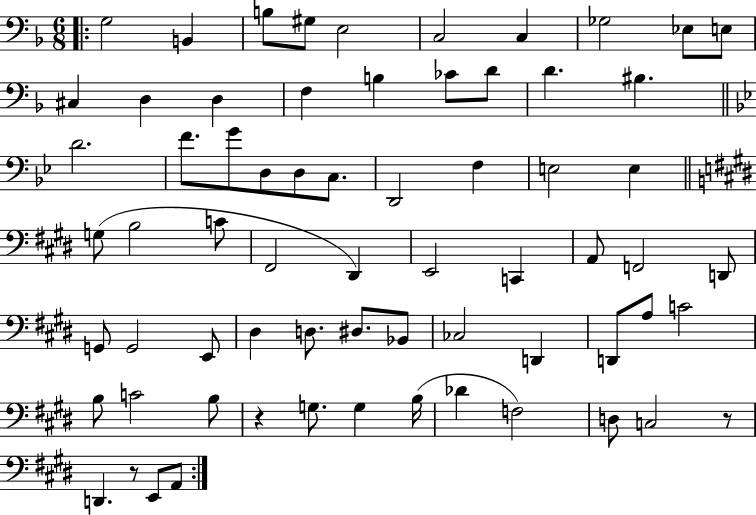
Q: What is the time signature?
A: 6/8